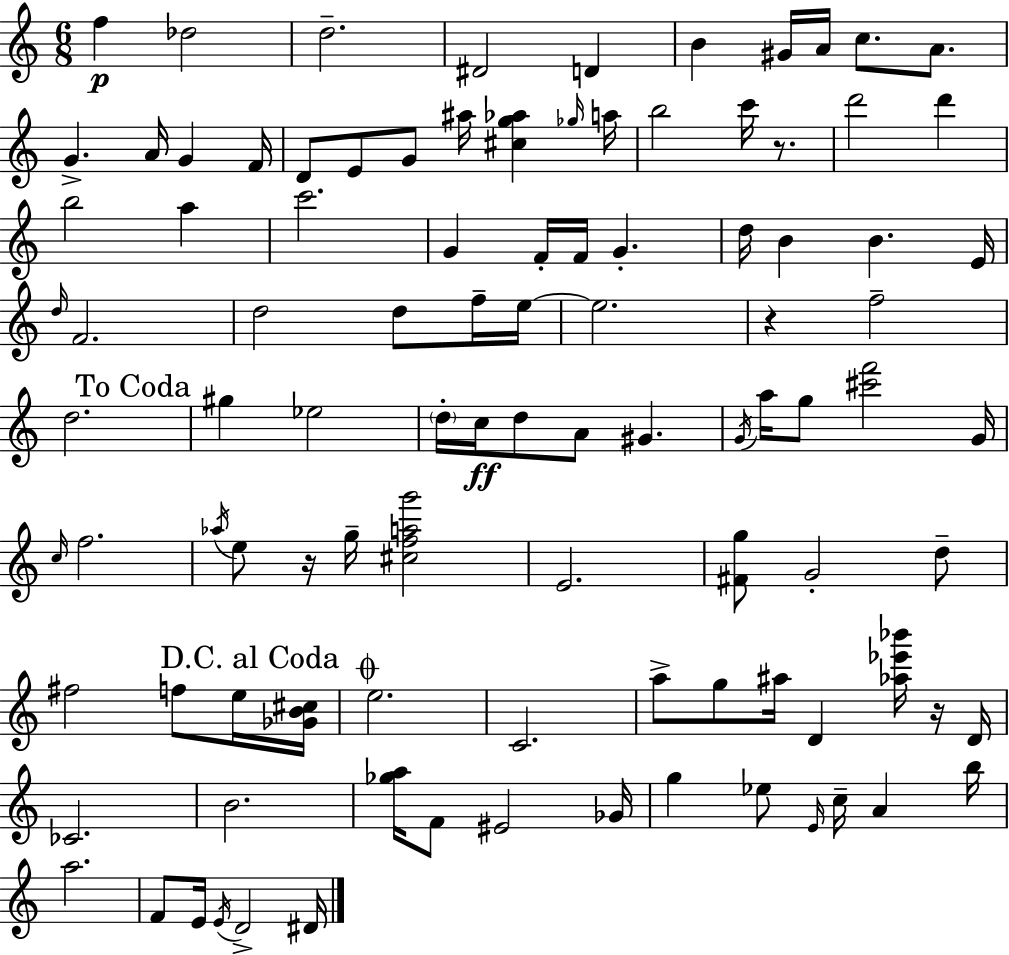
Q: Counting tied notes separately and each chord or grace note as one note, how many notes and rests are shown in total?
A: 101